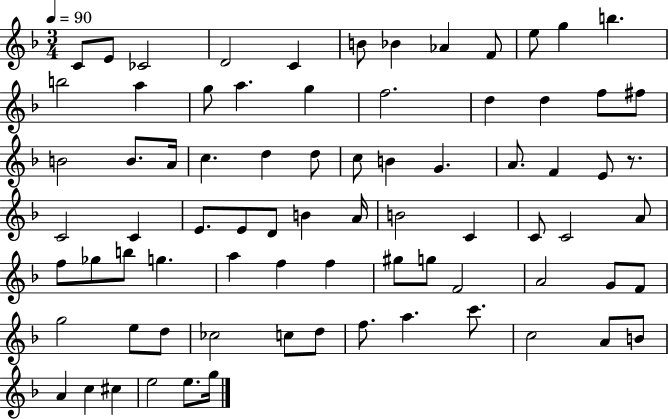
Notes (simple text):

C4/e E4/e Cb4/h D4/h C4/q B4/e Bb4/q Ab4/q F4/e E5/e G5/q B5/q. B5/h A5/q G5/e A5/q. G5/q F5/h. D5/q D5/q F5/e F#5/e B4/h B4/e. A4/s C5/q. D5/q D5/e C5/e B4/q G4/q. A4/e. F4/q E4/e R/e. C4/h C4/q E4/e. E4/e D4/e B4/q A4/s B4/h C4/q C4/e C4/h A4/e F5/e Gb5/e B5/e G5/q. A5/q F5/q F5/q G#5/e G5/e F4/h A4/h G4/e F4/e G5/h E5/e D5/e Cb5/h C5/e D5/e F5/e. A5/q. C6/e. C5/h A4/e B4/e A4/q C5/q C#5/q E5/h E5/e. G5/s